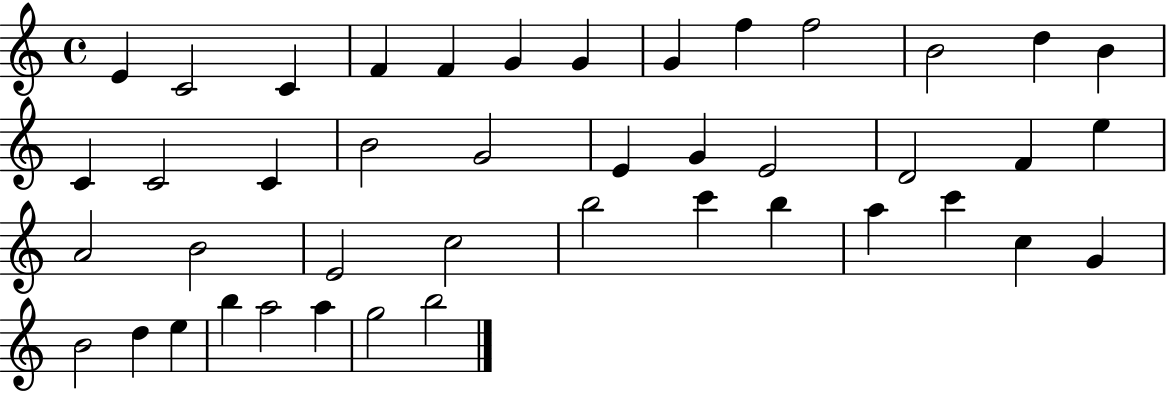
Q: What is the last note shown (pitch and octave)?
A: B5